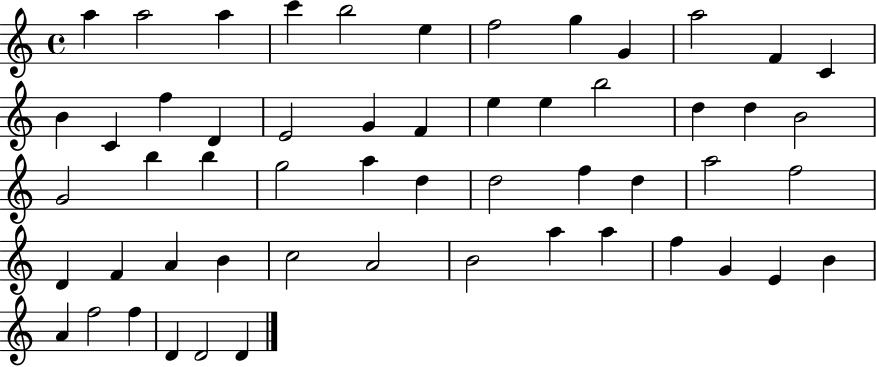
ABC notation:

X:1
T:
M:C
L:1/8
K:C
a2 a4 a2 | c'2 b4 e2 | f4 g2 G2 | a4 F2 C2 |
B2 C2 f2 D2 | E4 G2 F2 | e2 e2 b4 | d2 d2 B4 |
G4 b2 b2 | g4 a2 d2 | d4 f2 d2 | a4 f4 |
D2 F2 A2 B2 | c4 A4 | B4 a2 a2 | f2 G2 E2 B2 |
A2 f4 f2 | D2 D4 D2 |]